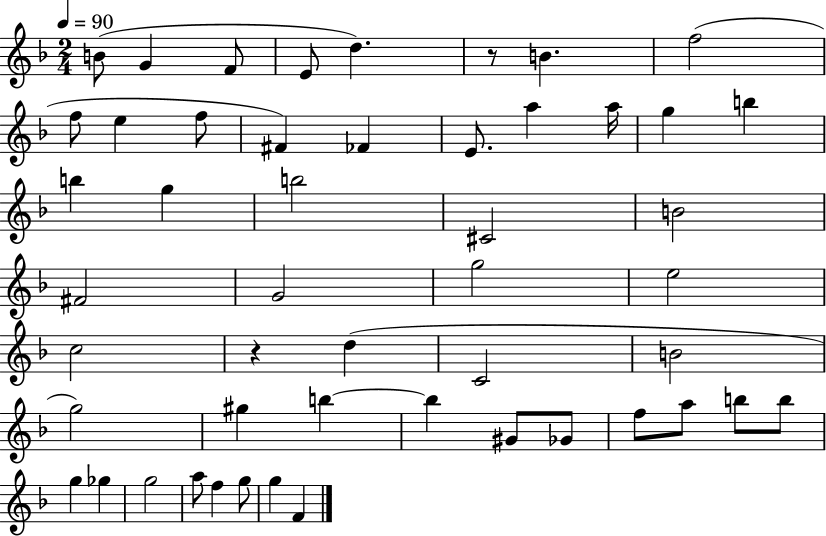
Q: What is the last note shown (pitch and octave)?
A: F4